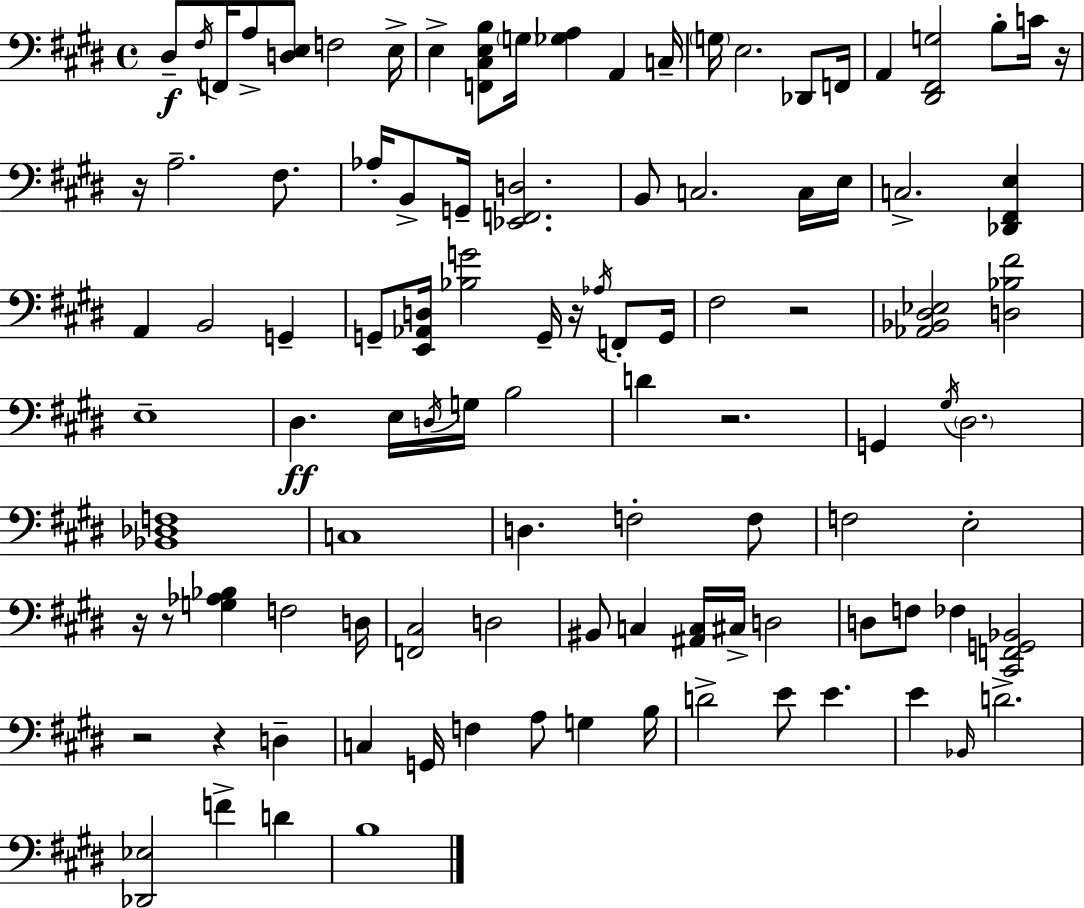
D#3/e {F#3/s} F2/s A3/e [D3,E3]/e F3/h E3/s E3/q [F2,C#3,E3,B3]/e G3/s [Gb3,A3]/q A2/q C3/s G3/s E3/h. Db2/e F2/s A2/q [D#2,F#2,G3]/h B3/e C4/s R/s R/s A3/h. F#3/e. Ab3/s B2/e G2/s [Eb2,F2,D3]/h. B2/e C3/h. C3/s E3/s C3/h. [Db2,F#2,E3]/q A2/q B2/h G2/q G2/e [E2,Ab2,D3]/s [Bb3,G4]/h G2/s R/s {Ab3/s} F2/e G2/s F#3/h R/h [Ab2,Bb2,D#3,Eb3]/h [D3,Bb3,F#4]/h E3/w D#3/q. E3/s {D3/s} G3/s B3/h D4/q R/h. G2/q {G#3/s} D#3/h. [Bb2,Db3,F3]/w C3/w D3/q. F3/h F3/e F3/h E3/h R/s R/e [G3,Ab3,Bb3]/q F3/h D3/s [F2,C#3]/h D3/h B#2/e C3/q [A#2,C3]/s C#3/s D3/h D3/e F3/e Fb3/q [C#2,F2,G2,Bb2]/h R/h R/q D3/q C3/q G2/s F3/q A3/e G3/q B3/s D4/h E4/e E4/q. E4/q {Bb2/s} D4/h. [Db2,Eb3]/h F4/q D4/q B3/w